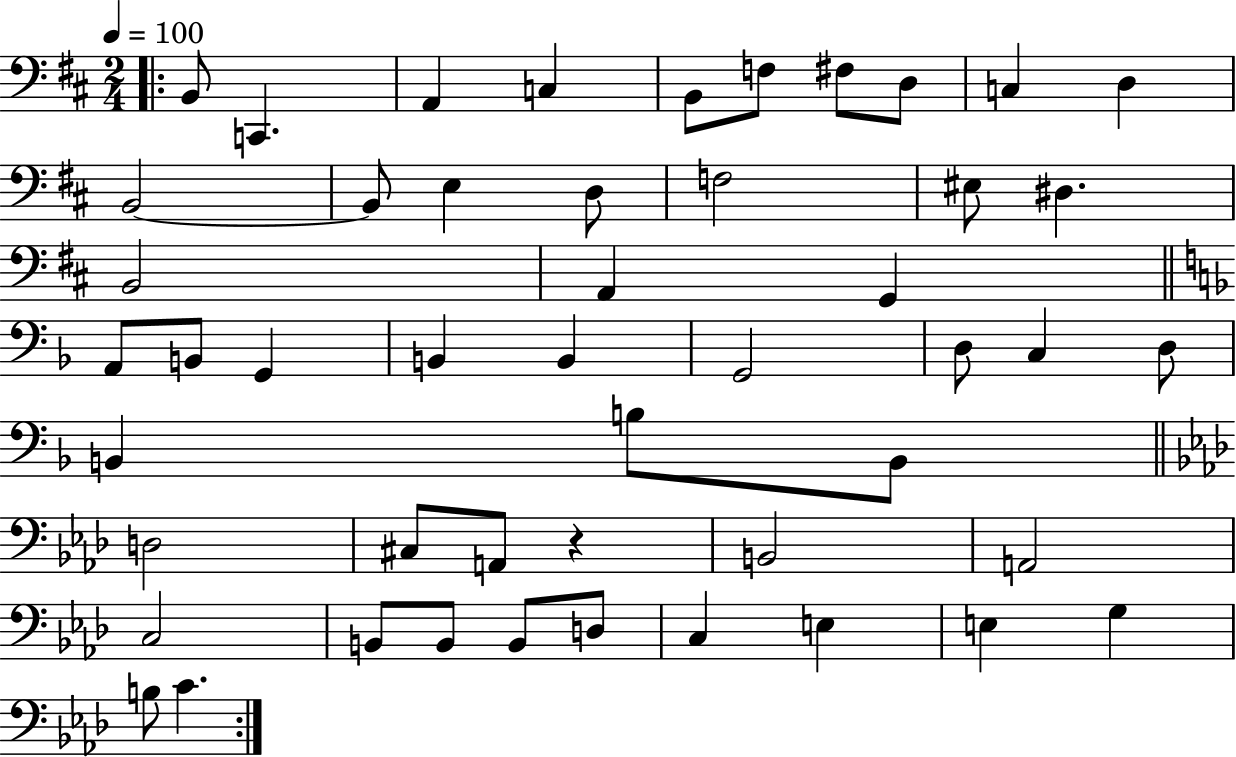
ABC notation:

X:1
T:
M:2/4
L:1/8
Q:1/4=100
K:D clef=bass
|: B,, =C,,3 | A,,2 =C,2 | B,, =F, ^F, D, | =C,2 D,2 |
B,,4- | B,, E,2 D, | =F,4 | ^E, ^D,3 |
B,,4 | A,,2 G,,2 ||
K:F clef=bass
A,, =B,, G,,2 | =B,,2 =B,,2 | G,,4 | D, C,2 D, |
=B,,2 =B, =B,, ||
K:Ab clef=bass
=D,4 | ^C, =A,, z2 | =B,,4 | =A,,4 |
C,4 | =B,, =B,, =B,, =D, | C,2 =E,2 | =E,2 G,2 |
=B, C3 :|